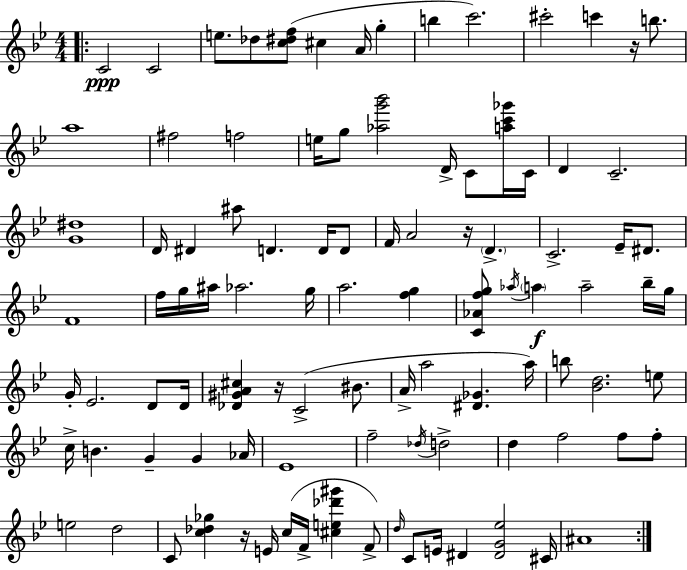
{
  \clef treble
  \numericTimeSignature
  \time 4/4
  \key bes \major
  \repeat volta 2 { \bar ".|:" c'2\ppp c'2 | e''8. des''8 <c'' dis'' f''>8( cis''4 a'16 g''4-. | b''4 c'''2.) | cis'''2-. c'''4 r16 b''8. | \break a''1 | fis''2 f''2 | e''16 g''8 <aes'' g''' bes'''>2 d'16-> c'8 <a'' c''' ges'''>16 c'16 | d'4 c'2.-- | \break <g' dis''>1 | d'16 dis'4 ais''8 d'4. d'16 d'8 | f'16 a'2 r16 \parenthesize d'4.-> | c'2.-> ees'16-- dis'8. | \break f'1 | f''16 g''16 ais''16 aes''2. g''16 | a''2. <f'' g''>4 | <c' aes' f'' g''>8 \acciaccatura { aes''16 }\f \parenthesize a''4 a''2-- bes''16-- g''16 | \break g'16-. ees'2. d'8 d'16 | <des' gis' a' cis''>4 r16 c'2->( bis'8. | a'16-> a''2 <dis' ges'>4. a''16) | b''8 <bes' d''>2. e''8 | \break c''16-> b'4. g'4-- g'4 aes'16 | ees'1 | f''2-- \acciaccatura { des''16 } d''2-> | d''4 f''2 f''8 f''8-. | \break e''2 d''2 | c'8 <c'' des'' ges''>4 r16 e'16 c''16( f'16-> <cis'' e'' des''' gis'''>4 f'8->) | \grace { d''16 } c'8 e'16 dis'4 <dis' g' ees''>2 cis'16 | ais'1 | \break }
}